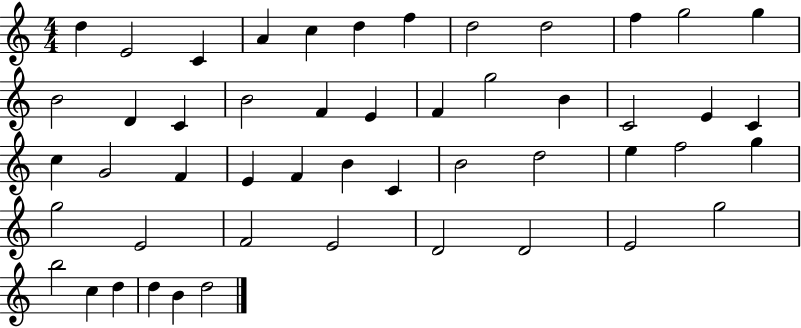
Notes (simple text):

D5/q E4/h C4/q A4/q C5/q D5/q F5/q D5/h D5/h F5/q G5/h G5/q B4/h D4/q C4/q B4/h F4/q E4/q F4/q G5/h B4/q C4/h E4/q C4/q C5/q G4/h F4/q E4/q F4/q B4/q C4/q B4/h D5/h E5/q F5/h G5/q G5/h E4/h F4/h E4/h D4/h D4/h E4/h G5/h B5/h C5/q D5/q D5/q B4/q D5/h